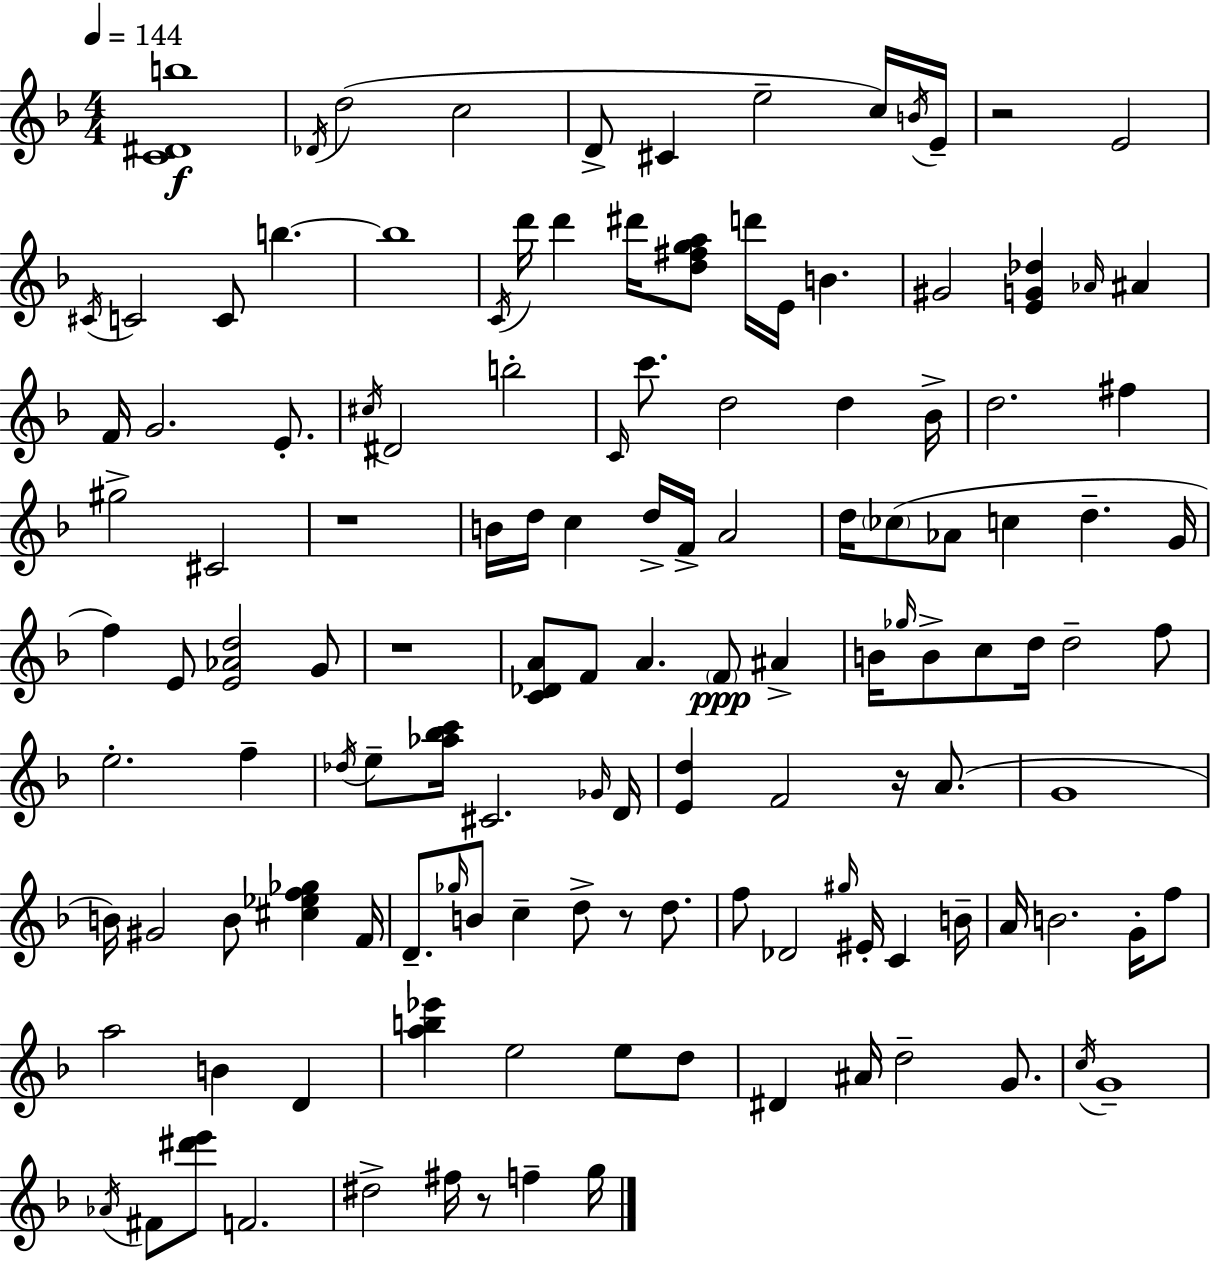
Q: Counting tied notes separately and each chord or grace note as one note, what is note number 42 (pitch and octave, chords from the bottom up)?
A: G#5